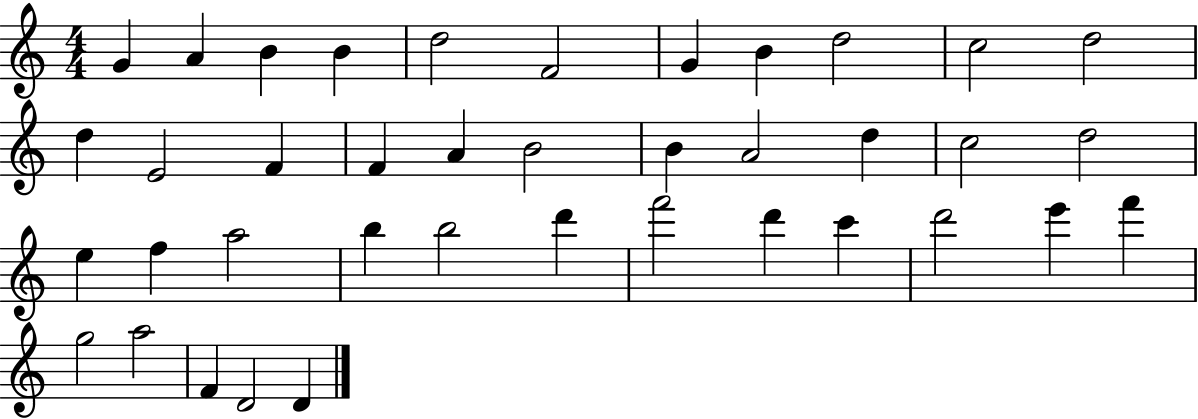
{
  \clef treble
  \numericTimeSignature
  \time 4/4
  \key c \major
  g'4 a'4 b'4 b'4 | d''2 f'2 | g'4 b'4 d''2 | c''2 d''2 | \break d''4 e'2 f'4 | f'4 a'4 b'2 | b'4 a'2 d''4 | c''2 d''2 | \break e''4 f''4 a''2 | b''4 b''2 d'''4 | f'''2 d'''4 c'''4 | d'''2 e'''4 f'''4 | \break g''2 a''2 | f'4 d'2 d'4 | \bar "|."
}